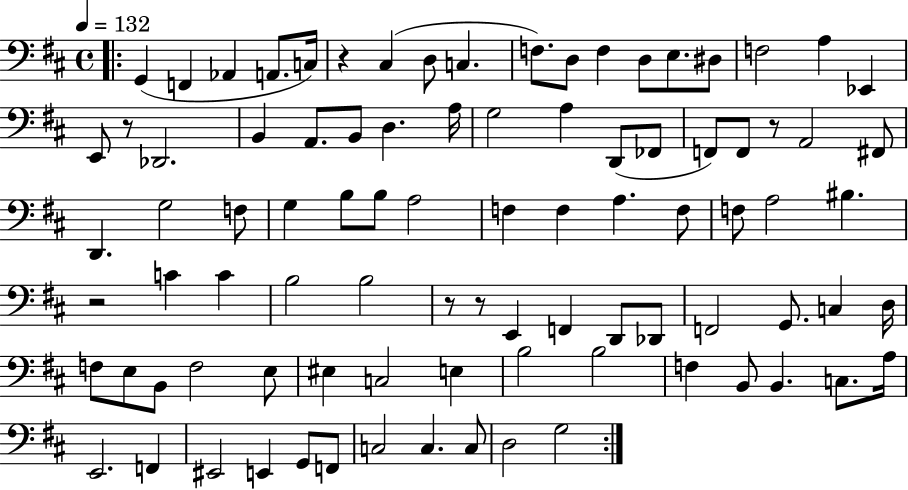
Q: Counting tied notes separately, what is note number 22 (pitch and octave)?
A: B2